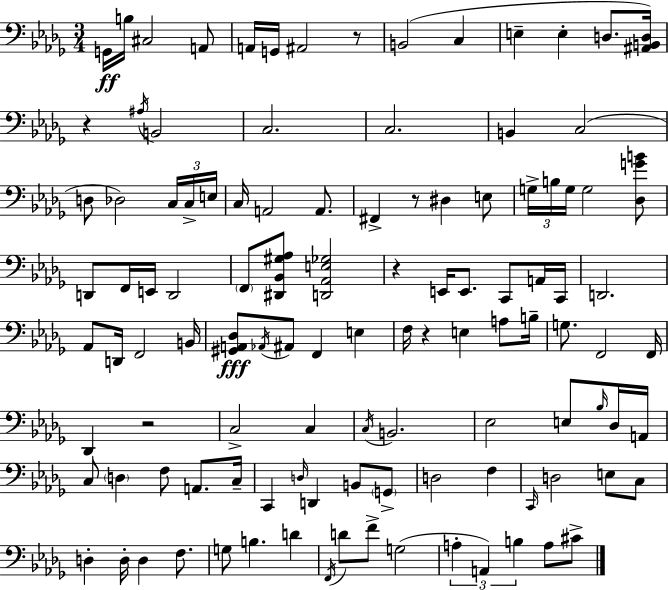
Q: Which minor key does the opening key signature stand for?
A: Bb minor